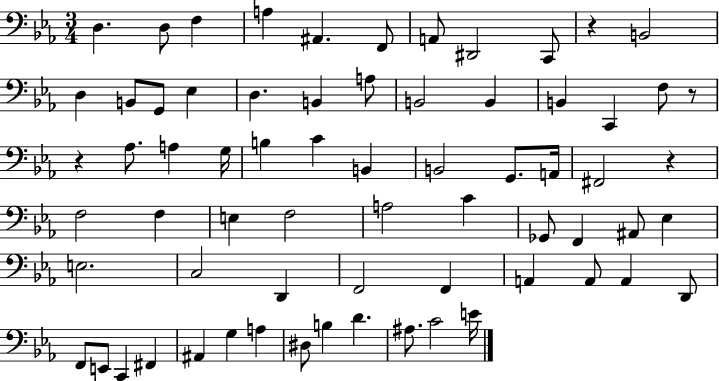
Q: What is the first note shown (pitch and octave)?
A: D3